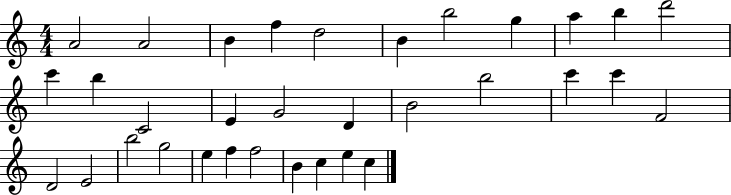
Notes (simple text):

A4/h A4/h B4/q F5/q D5/h B4/q B5/h G5/q A5/q B5/q D6/h C6/q B5/q C4/h E4/q G4/h D4/q B4/h B5/h C6/q C6/q F4/h D4/h E4/h B5/h G5/h E5/q F5/q F5/h B4/q C5/q E5/q C5/q